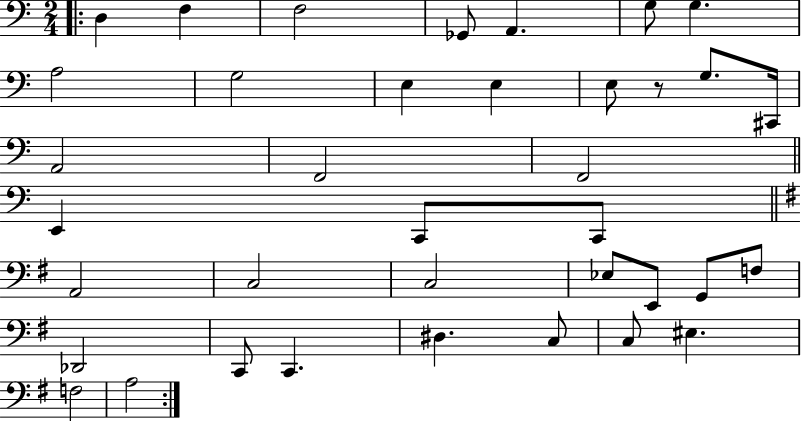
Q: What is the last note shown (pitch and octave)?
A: A3